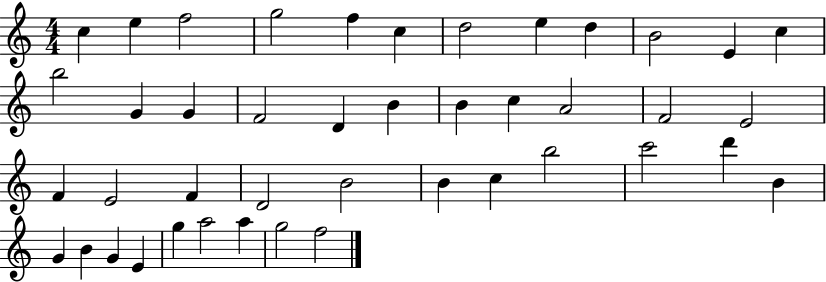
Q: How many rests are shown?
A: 0